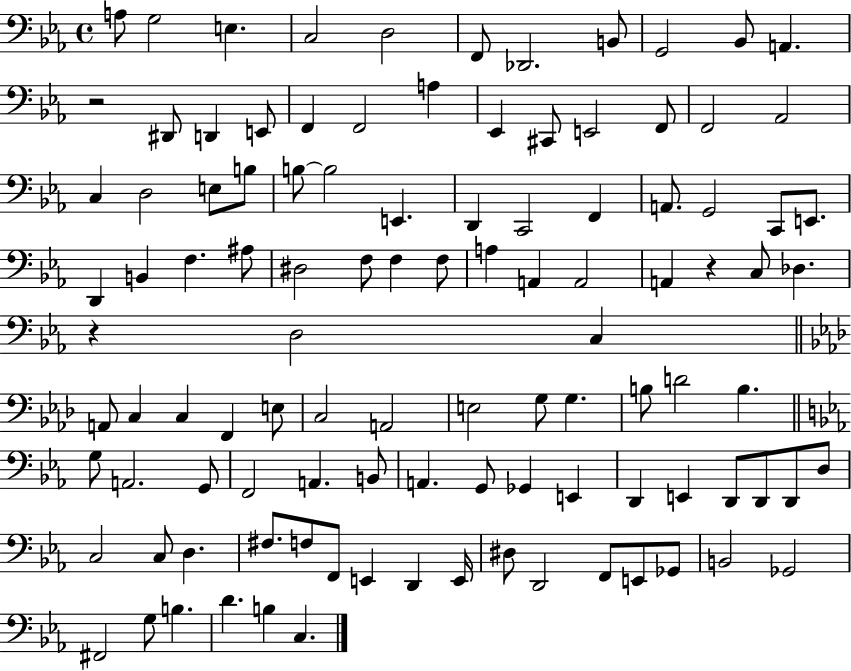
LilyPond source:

{
  \clef bass
  \time 4/4
  \defaultTimeSignature
  \key ees \major
  a8 g2 e4. | c2 d2 | f,8 des,2. b,8 | g,2 bes,8 a,4. | \break r2 dis,8 d,4 e,8 | f,4 f,2 a4 | ees,4 cis,8 e,2 f,8 | f,2 aes,2 | \break c4 d2 e8 b8 | b8~ b2 e,4. | d,4 c,2 f,4 | a,8. g,2 c,8 e,8. | \break d,4 b,4 f4. ais8 | dis2 f8 f4 f8 | a4 a,4 a,2 | a,4 r4 c8 des4. | \break r4 d2 c4 | \bar "||" \break \key aes \major a,8 c4 c4 f,4 e8 | c2 a,2 | e2 g8 g4. | b8 d'2 b4. | \break \bar "||" \break \key c \minor g8 a,2. g,8 | f,2 a,4. b,8 | a,4. g,8 ges,4 e,4 | d,4 e,4 d,8 d,8 d,8 d8 | \break c2 c8 d4. | fis8. f8 f,8 e,4 d,4 e,16 | dis8 d,2 f,8 e,8 ges,8 | b,2 ges,2 | \break fis,2 g8 b4. | d'4. b4 c4. | \bar "|."
}